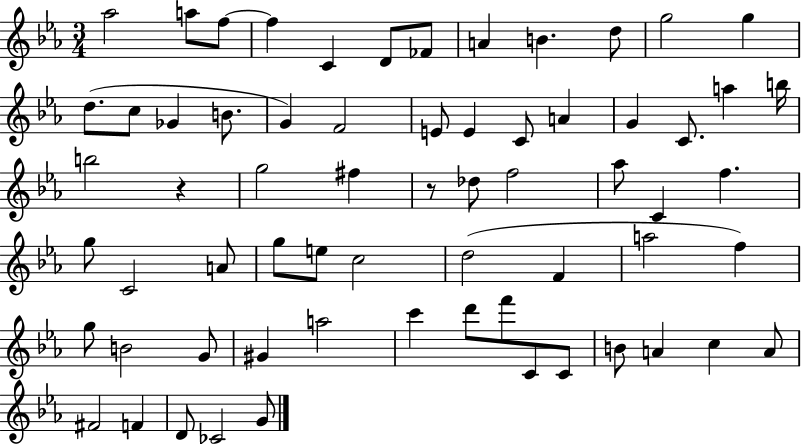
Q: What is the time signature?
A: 3/4